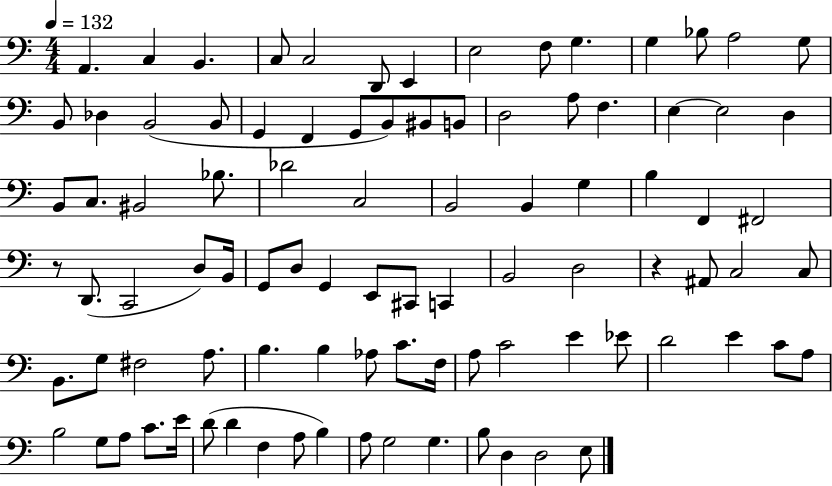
A2/q. C3/q B2/q. C3/e C3/h D2/e E2/q E3/h F3/e G3/q. G3/q Bb3/e A3/h G3/e B2/e Db3/q B2/h B2/e G2/q F2/q G2/e B2/e B#2/e B2/e D3/h A3/e F3/q. E3/q E3/h D3/q B2/e C3/e. B#2/h Bb3/e. Db4/h C3/h B2/h B2/q G3/q B3/q F2/q F#2/h R/e D2/e. C2/h D3/e B2/s G2/e D3/e G2/q E2/e C#2/e C2/q B2/h D3/h R/q A#2/e C3/h C3/e B2/e. G3/e F#3/h A3/e. B3/q. B3/q Ab3/e C4/e. F3/s A3/e C4/h E4/q Eb4/e D4/h E4/q C4/e A3/e B3/h G3/e A3/e C4/e. E4/s D4/e D4/q F3/q A3/e B3/q A3/e G3/h G3/q. B3/e D3/q D3/h E3/e